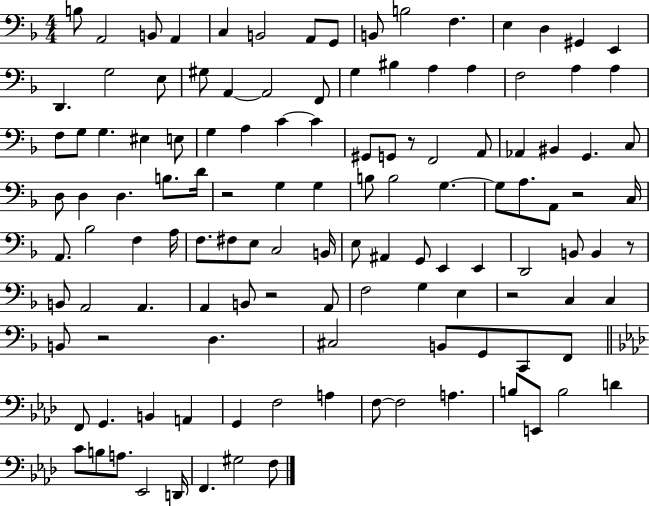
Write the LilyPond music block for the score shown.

{
  \clef bass
  \numericTimeSignature
  \time 4/4
  \key f \major
  b8 a,2 b,8 a,4 | c4 b,2 a,8 g,8 | b,8 b2 f4. | e4 d4 gis,4 e,4 | \break d,4. g2 e8 | gis8 a,4~ a,2 f,8 | g4 bis4 a4 a4 | f2 a4 a4 | \break f8 g8 g4. eis4 e8 | g4 a4 c'4~ c'4 | gis,8 g,8 r8 f,2 a,8 | aes,4 bis,4 g,4. c8 | \break d8 d4 d4. b8. d'16 | r2 g4 g4 | b8 b2 g4.~ | g8 a8. a,8 r2 c16 | \break a,8. bes2 f4 a16 | f8. fis8 e8 c2 b,16 | e8 ais,4 g,8 e,4 e,4 | d,2 b,8 b,4 r8 | \break b,8 a,2 a,4. | a,4 b,8 r2 a,8 | f2 g4 e4 | r2 c4 c4 | \break b,8 r2 d4. | cis2 b,8 g,8 c,8 f,8 | \bar "||" \break \key f \minor f,8 g,4. b,4 a,4 | g,4 f2 a4 | f8~ f2 a4. | b8 e,8 b2 d'4 | \break c'8 b8 a8. ees,2 d,16 | f,4. gis2 f8 | \bar "|."
}